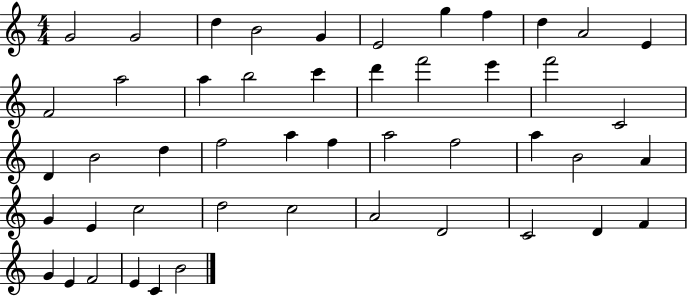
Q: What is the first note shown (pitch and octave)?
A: G4